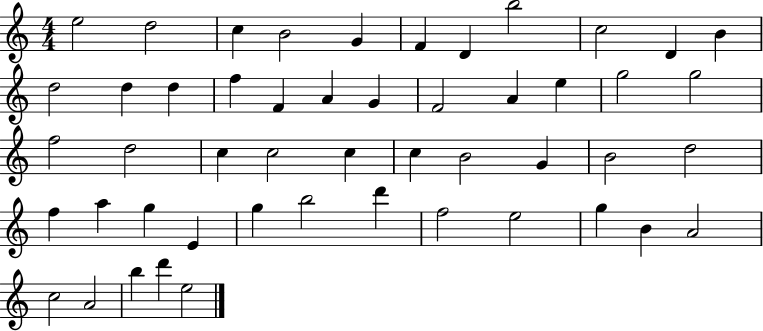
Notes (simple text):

E5/h D5/h C5/q B4/h G4/q F4/q D4/q B5/h C5/h D4/q B4/q D5/h D5/q D5/q F5/q F4/q A4/q G4/q F4/h A4/q E5/q G5/h G5/h F5/h D5/h C5/q C5/h C5/q C5/q B4/h G4/q B4/h D5/h F5/q A5/q G5/q E4/q G5/q B5/h D6/q F5/h E5/h G5/q B4/q A4/h C5/h A4/h B5/q D6/q E5/h